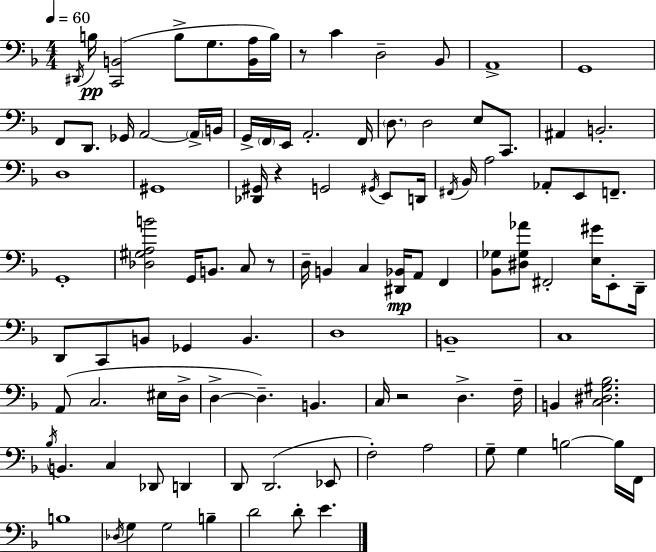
X:1
T:
M:4/4
L:1/8
Q:1/4=60
K:F clef=bass
{/^D,,/2} !pp!=B,/2 ([C,,=B,,]4 !accent!=B, G,3/2 [=B,,A,]/2 =B,/2) | z C2 !tenuto!D,4 B,, | !accent!A,,8 | G,,8 |
F,, D,,3/2 _G,,/2 A,,4- !accent!A,,/2 =B,,/2 | !accent!G,,/2 F,,/2 E,,/2 .A,,6 F,,/2 | D,3/2 D,4 E, C,,3/2 | ^A,,2 .=B,,6 |
D,8 | ^G,,8 | [_D,,^G,,]/2 z2 =G,,4 {/^G,,/2} E,, =D,,/2 | {/^F,,/2} B,,/2 A,4 ._A,, E,, !tenuto!=F,,3/2 |
.G,,8 | [_D,^G,A,=B]4 =G,,/2 =B,,3/2 C, z | !tenuto!D,/2 =B,,2 C,2 !mp![^D,,_B,,]/2 A,, F,,2 | [B,,_G,] [^D,_G,_A] .^F,,4 [E,^G]/2 .E,, !tenuto!=D,,/2 |
D,, C,, =B,, _G,,2 =B,,3 | D,8 | !tenuto!=B,,8 | C,8 |
(A,, C,6 ^E,/2 !accent!D,/2 | !accent!D,2- !tenuto!D,3) =B,,3 | C,/2 z4 !accent!D,3 !tenuto!F,/2 | =B,,2 [C,^D,^G,_B,]6 |
{/B,/2} =B,,3 C,2 _D,, =D,,2 | D,, (D,,6 _E,, | .F,4) A,4 | !tenuto!G, G,2 =B,4- =B,/2 F,,/2 |
=B,8 | {/_D,/2} G,2 G,4 !tenuto!=B,2 | D4 .D E3 |]